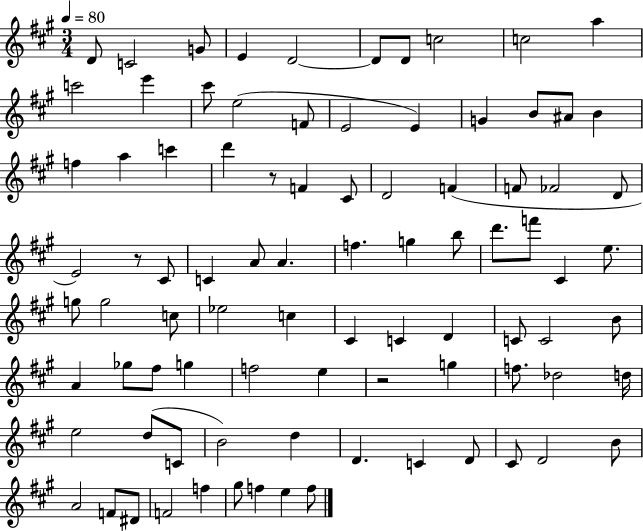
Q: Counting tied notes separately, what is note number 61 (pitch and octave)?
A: E5